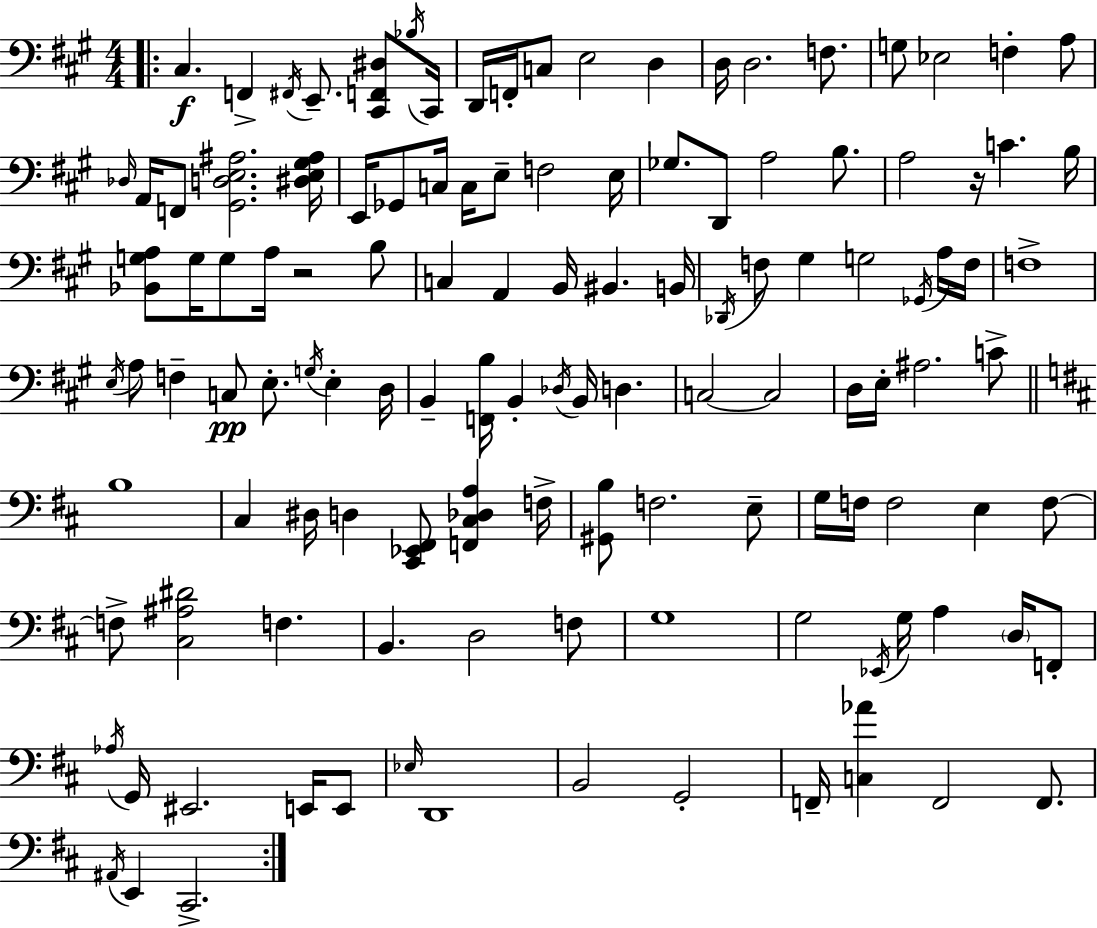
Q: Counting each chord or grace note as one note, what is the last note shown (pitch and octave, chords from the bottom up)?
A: C#2